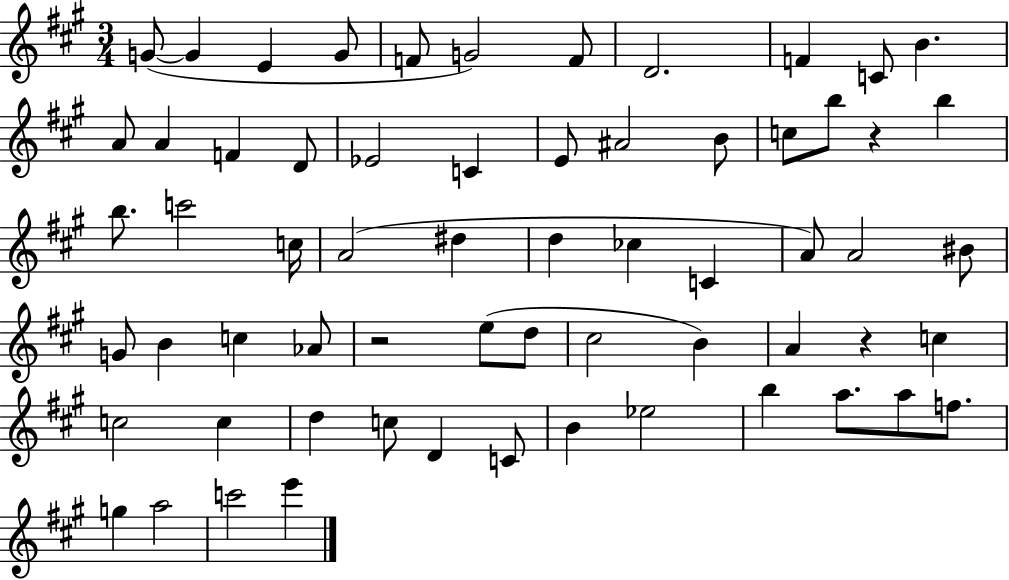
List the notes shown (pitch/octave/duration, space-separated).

G4/e G4/q E4/q G4/e F4/e G4/h F4/e D4/h. F4/q C4/e B4/q. A4/e A4/q F4/q D4/e Eb4/h C4/q E4/e A#4/h B4/e C5/e B5/e R/q B5/q B5/e. C6/h C5/s A4/h D#5/q D5/q Cb5/q C4/q A4/e A4/h B#4/e G4/e B4/q C5/q Ab4/e R/h E5/e D5/e C#5/h B4/q A4/q R/q C5/q C5/h C5/q D5/q C5/e D4/q C4/e B4/q Eb5/h B5/q A5/e. A5/e F5/e. G5/q A5/h C6/h E6/q